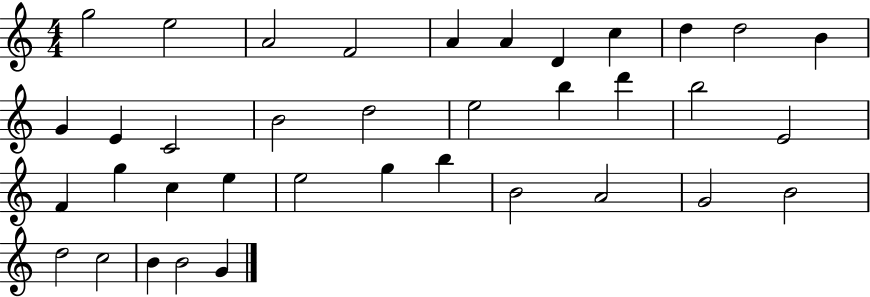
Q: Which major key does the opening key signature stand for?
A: C major